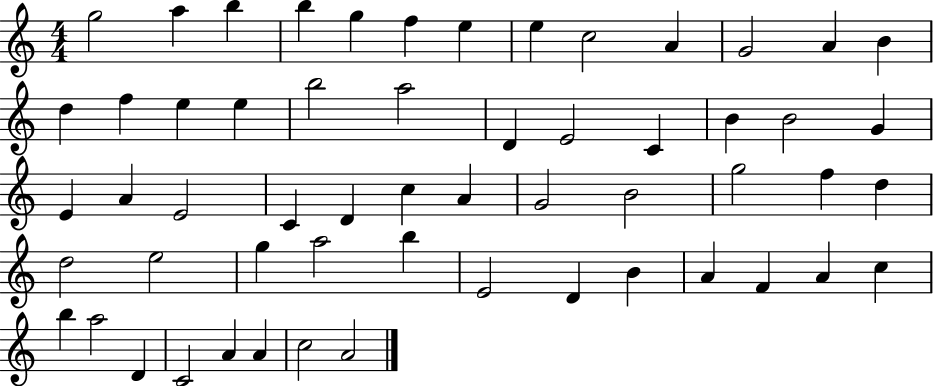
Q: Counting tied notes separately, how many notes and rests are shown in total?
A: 57